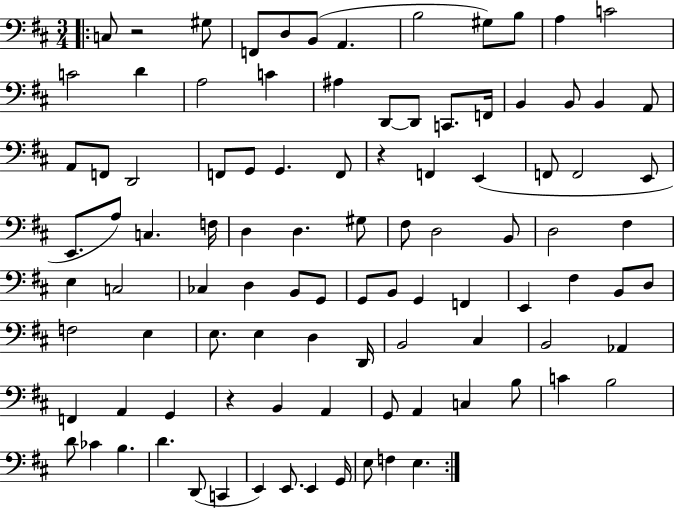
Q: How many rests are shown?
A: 3